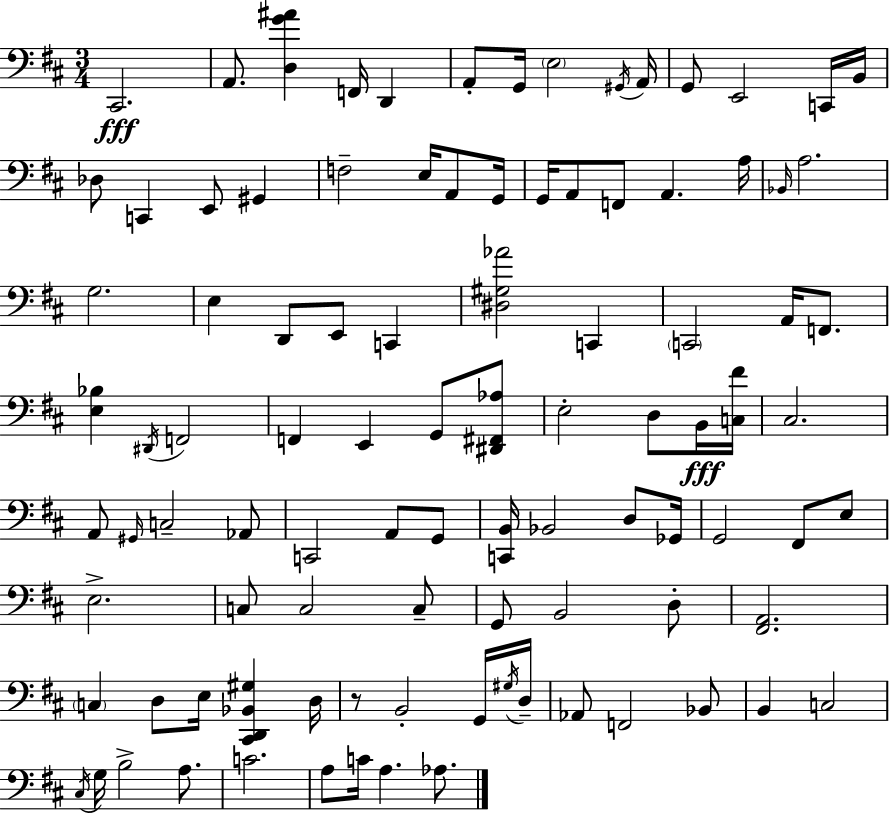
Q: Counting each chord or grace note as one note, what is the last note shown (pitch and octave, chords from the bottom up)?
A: Ab3